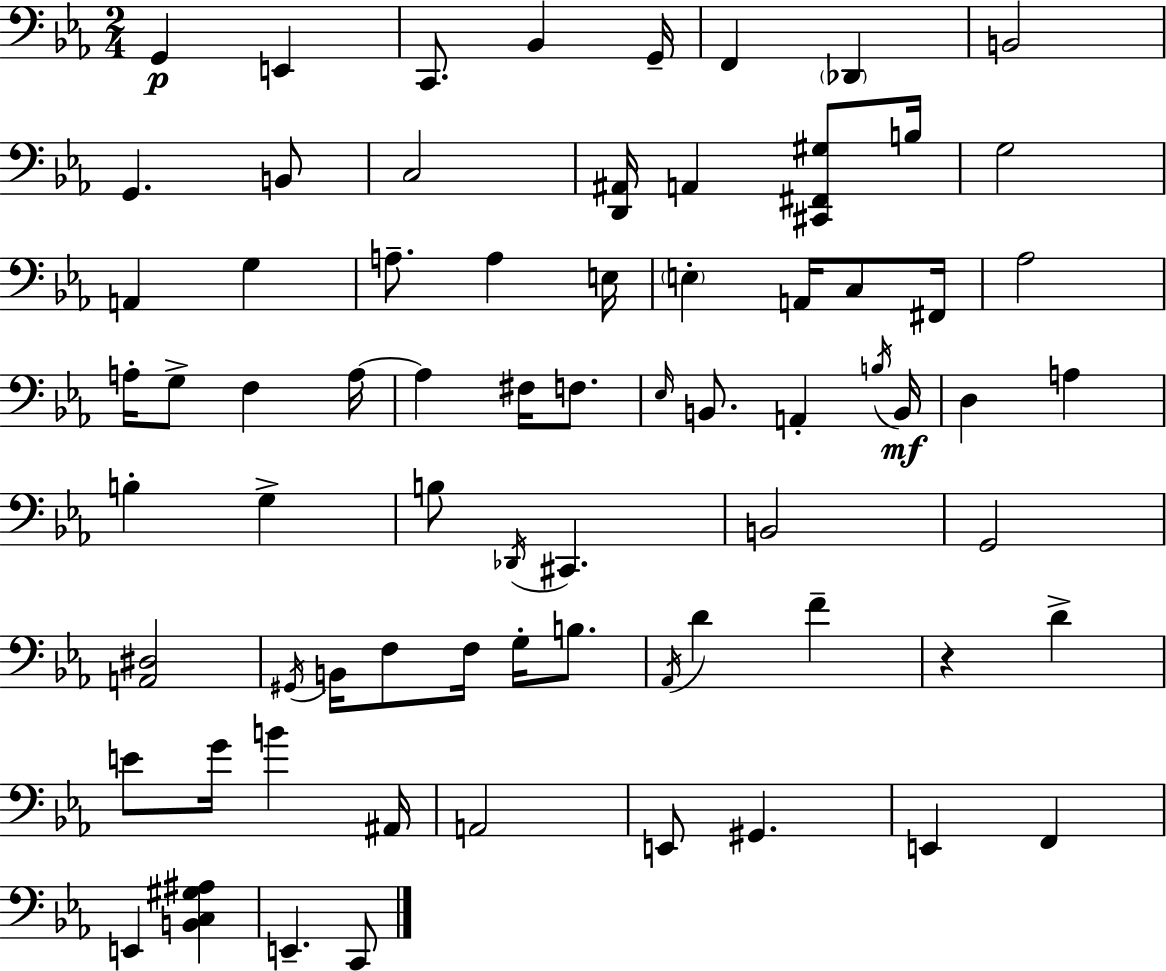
{
  \clef bass
  \numericTimeSignature
  \time 2/4
  \key ees \major
  g,4\p e,4 | c,8. bes,4 g,16-- | f,4 \parenthesize des,4 | b,2 | \break g,4. b,8 | c2 | <d, ais,>16 a,4 <cis, fis, gis>8 b16 | g2 | \break a,4 g4 | a8.-- a4 e16 | \parenthesize e4-. a,16 c8 fis,16 | aes2 | \break a16-. g8-> f4 a16~ | a4 fis16 f8. | \grace { ees16 } b,8. a,4-. \acciaccatura { b16 }\mf b,16 | d4 a4 | \break b4-. g4-> | b8 \acciaccatura { des,16 } cis,4. | b,2 | g,2 | \break <a, dis>2 | \acciaccatura { gis,16 } b,16 f8 f16 g16-. b8. | \acciaccatura { aes,16 } d'4 f'4-- | r4 d'4-> | \break e'8 g'16 b'4 ais,16 | a,2 | e,8 gis,4. | e,4 f,4 | \break e,4 <b, c gis ais>4 | e,4.-- c,8 | \bar "|."
}